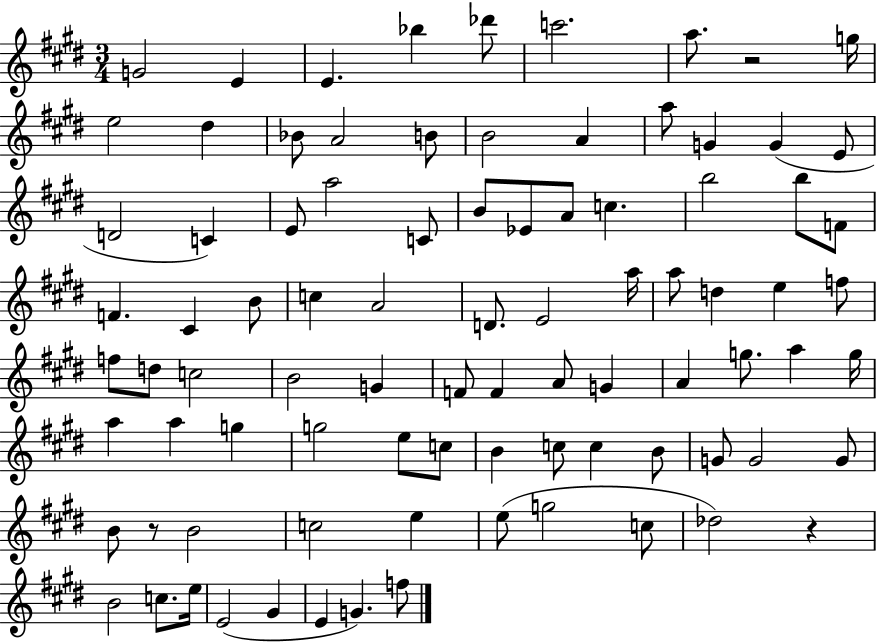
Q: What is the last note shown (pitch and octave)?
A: F5